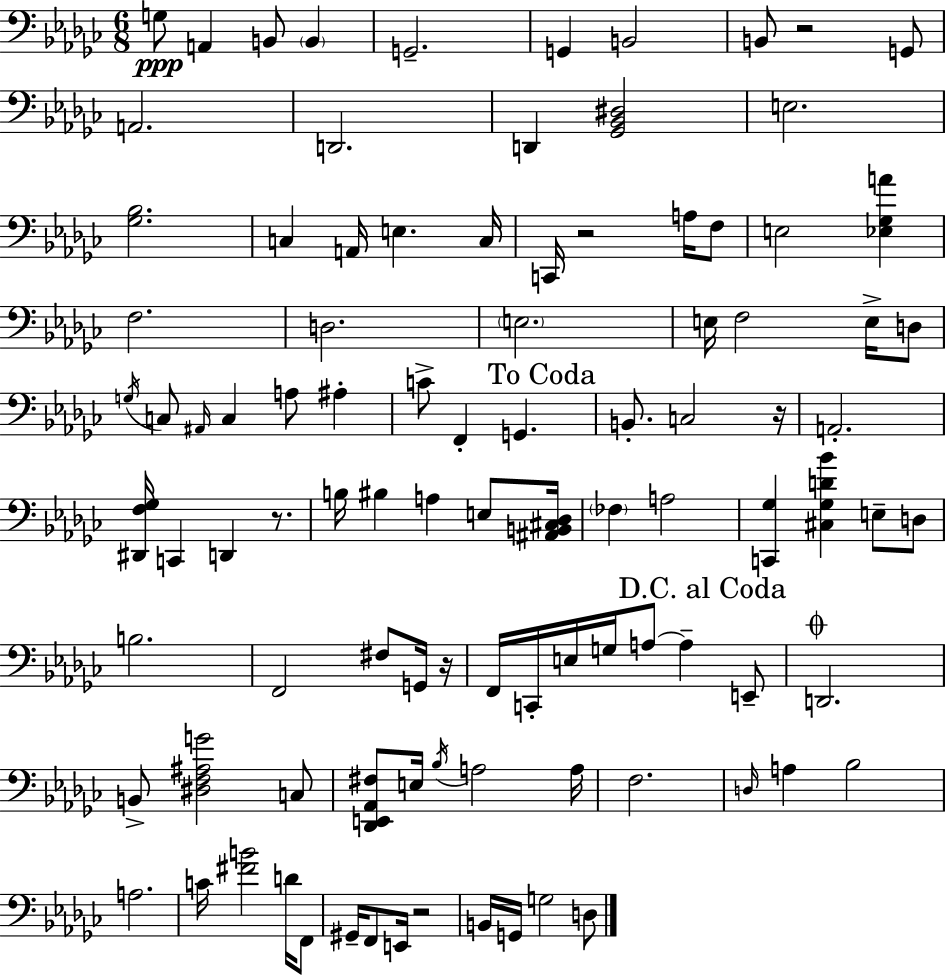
G3/e A2/q B2/e B2/q G2/h. G2/q B2/h B2/e R/h G2/e A2/h. D2/h. D2/q [Gb2,Bb2,D#3]/h E3/h. [Gb3,Bb3]/h. C3/q A2/s E3/q. C3/s C2/s R/h A3/s F3/e E3/h [Eb3,Gb3,A4]/q F3/h. D3/h. E3/h. E3/s F3/h E3/s D3/e {G3/s} C3/e {A#2/s} C3/q A3/e A#3/q C4/e F2/q G2/q. B2/e. C3/h R/s A2/h. [D#2,F3,Gb3]/s C2/q D2/q R/e. B3/s B#3/q A3/q E3/e [A#2,B2,C#3,Db3]/s Fb3/q A3/h [C2,Gb3]/q [C#3,Gb3,D4,Bb4]/q E3/e D3/e B3/h. F2/h F#3/e G2/s R/s F2/s C2/s E3/s G3/s A3/e A3/q E2/e D2/h. B2/e [D#3,F3,A#3,G4]/h C3/e [Db2,E2,Ab2,F#3]/e E3/s {Bb3/s} A3/h A3/s F3/h. {D3/s} A3/q Bb3/h A3/h. C4/s [F#4,B4]/h D4/s F2/e G#2/s F2/e E2/s R/h B2/s G2/s G3/h D3/e